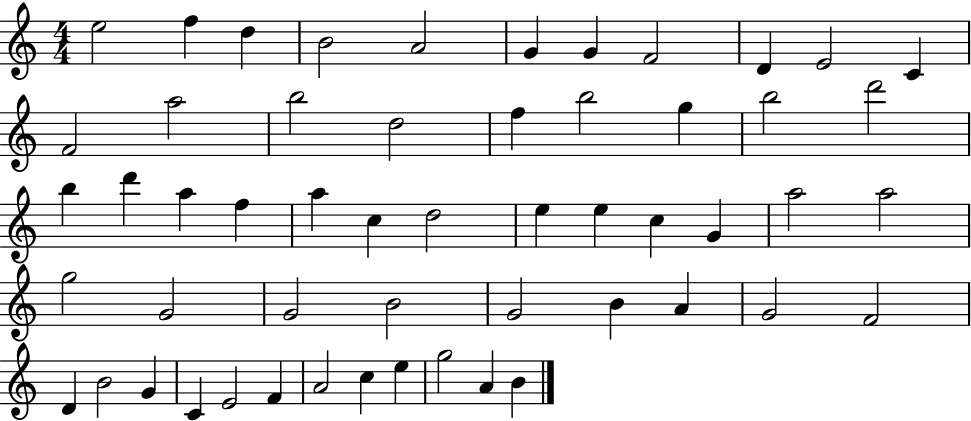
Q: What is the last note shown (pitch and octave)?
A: B4